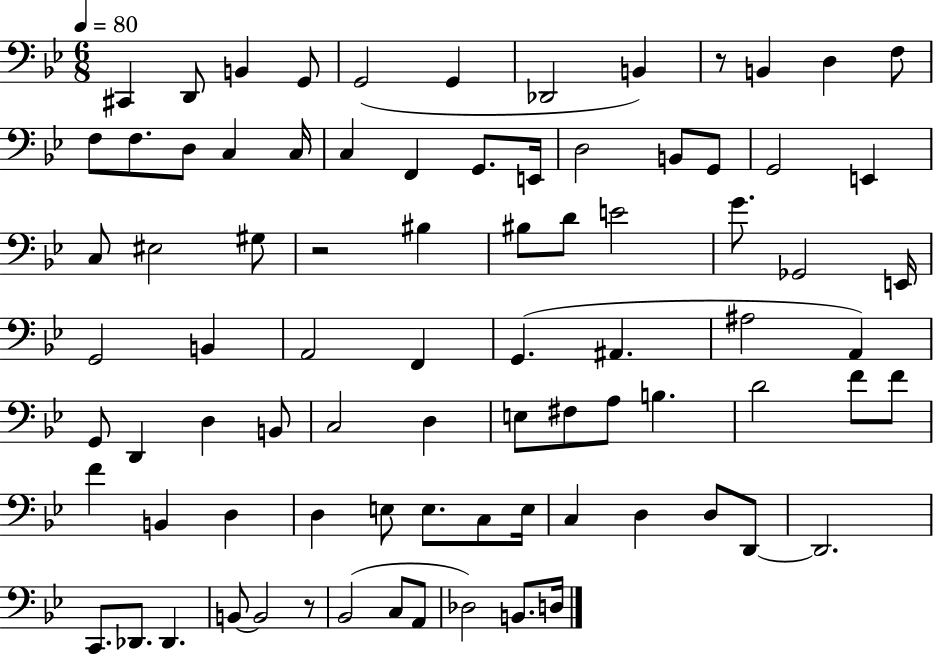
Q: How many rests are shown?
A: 3